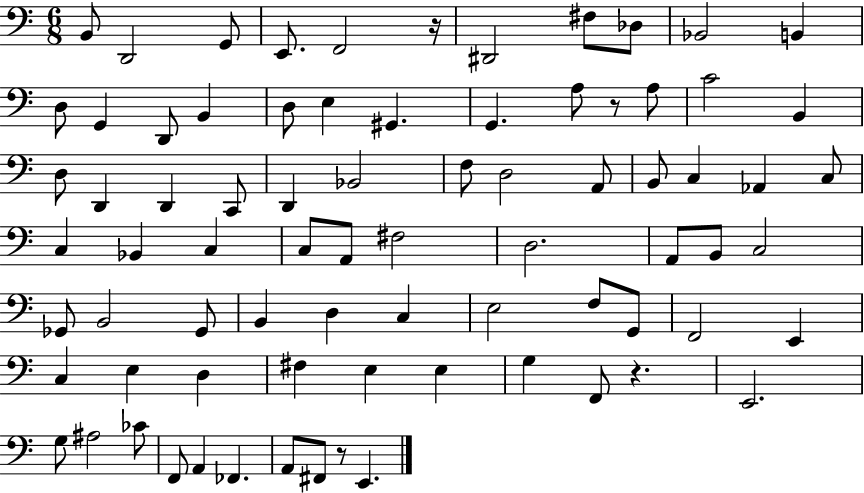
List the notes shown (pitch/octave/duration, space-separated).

B2/e D2/h G2/e E2/e. F2/h R/s D#2/h F#3/e Db3/e Bb2/h B2/q D3/e G2/q D2/e B2/q D3/e E3/q G#2/q. G2/q. A3/e R/e A3/e C4/h B2/q D3/e D2/q D2/q C2/e D2/q Bb2/h F3/e D3/h A2/e B2/e C3/q Ab2/q C3/e C3/q Bb2/q C3/q C3/e A2/e F#3/h D3/h. A2/e B2/e C3/h Gb2/e B2/h Gb2/e B2/q D3/q C3/q E3/h F3/e G2/e F2/h E2/q C3/q E3/q D3/q F#3/q E3/q E3/q G3/q F2/e R/q. E2/h. G3/e A#3/h Cb4/e F2/e A2/q Fb2/q. A2/e F#2/e R/e E2/q.